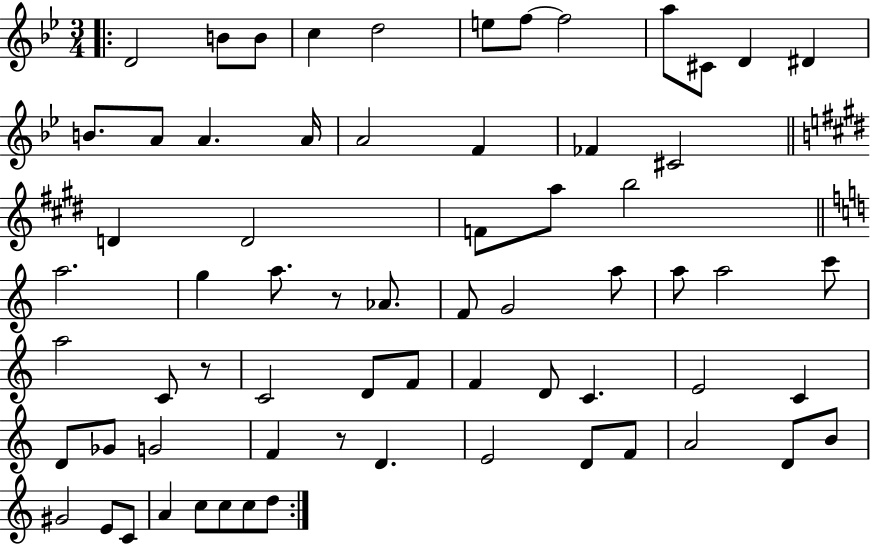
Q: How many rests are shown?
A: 3